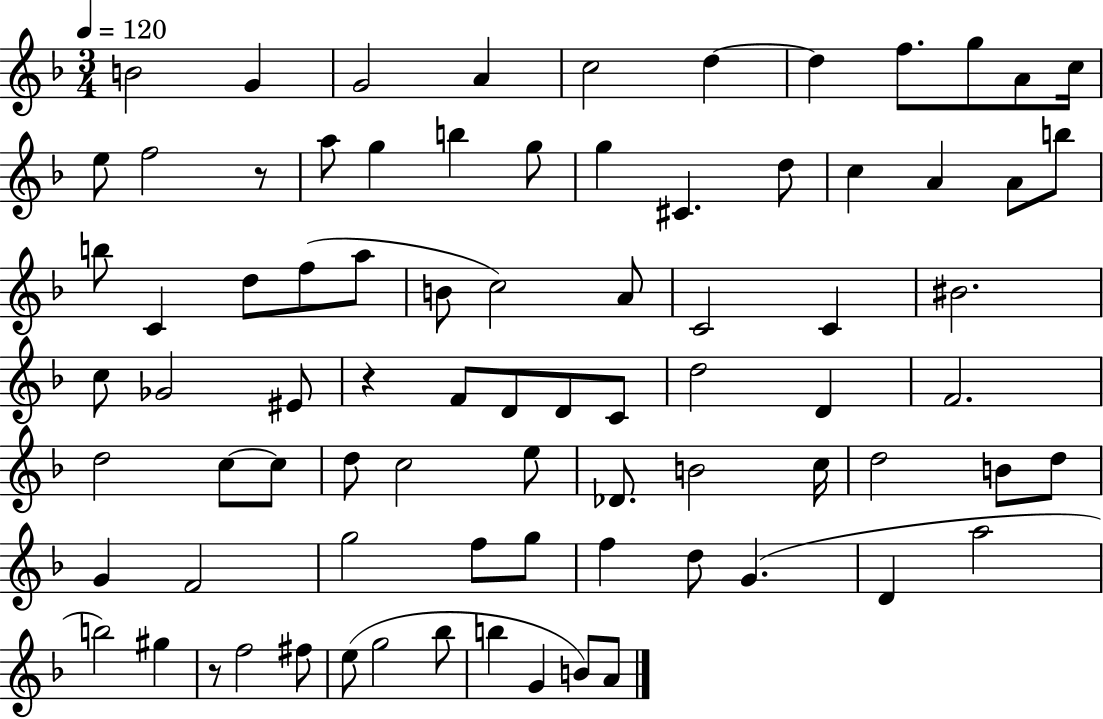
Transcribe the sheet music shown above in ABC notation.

X:1
T:
M:3/4
L:1/8
Q:1/4=120
K:F
=B4 G2 | G4 A2 | c4 d2- | d2 f3/2 g A c/2 |
e f4 z | a g2 =b2 g | g2 ^C3 d | c2 A2 A =b |
=b C2 d (f a | =B c4) A | C4 C2 | ^B6 |
c _G4 ^E | z2 F D D C | d4 D2 | F6 |
d4 c- c | d c4 e | _D3/2 =B4 c/2 | d4 =B d |
G2 F4 | g4 f g | f2 d (G3 | D2 a4 |
=b4) ^g2 | z f4 ^f | (e g4 b | =b2 G2 =B) A |]